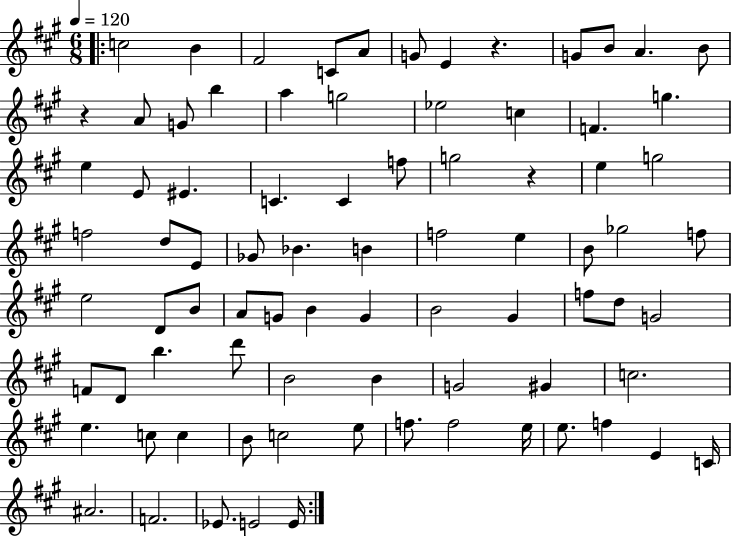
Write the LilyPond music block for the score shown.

{
  \clef treble
  \numericTimeSignature
  \time 6/8
  \key a \major
  \tempo 4 = 120
  \repeat volta 2 { \bar ".|:" c''2 b'4 | fis'2 c'8 a'8 | g'8 e'4 r4. | g'8 b'8 a'4. b'8 | \break r4 a'8 g'8 b''4 | a''4 g''2 | ees''2 c''4 | f'4. g''4. | \break e''4 e'8 eis'4. | c'4. c'4 f''8 | g''2 r4 | e''4 g''2 | \break f''2 d''8 e'8 | ges'8 bes'4. b'4 | f''2 e''4 | b'8 ges''2 f''8 | \break e''2 d'8 b'8 | a'8 g'8 b'4 g'4 | b'2 gis'4 | f''8 d''8 g'2 | \break f'8 d'8 b''4. d'''8 | b'2 b'4 | g'2 gis'4 | c''2. | \break e''4. c''8 c''4 | b'8 c''2 e''8 | f''8. f''2 e''16 | e''8. f''4 e'4 c'16 | \break ais'2. | f'2. | ees'8. e'2 e'16 | }
}